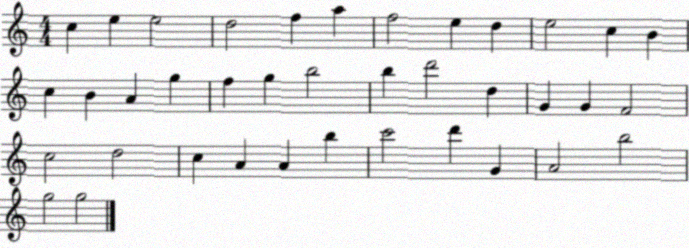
X:1
T:
M:4/4
L:1/8
K:C
c2 e2 e4 | d4 f2 a2 | f4 e2 d2 | e4 c2 B2 |
c2 B2 A2 g2 | f2 g2 b4 | b2 d'4 d2 | G2 G2 F4 |
c4 d4 | c2 A2 A2 b2 | c'4 d'2 G2 | A4 b4 |
g4 g4 |]